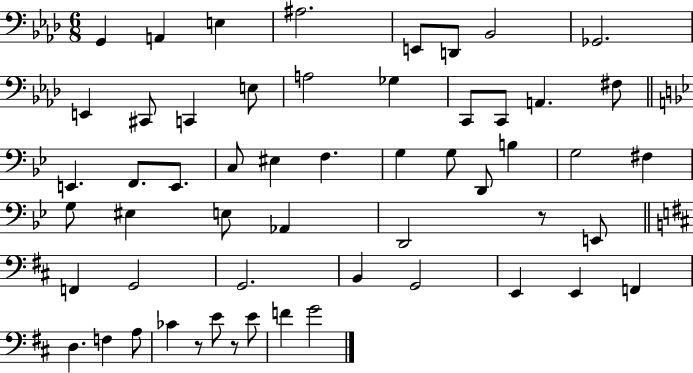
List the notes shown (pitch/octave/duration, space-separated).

G2/q A2/q E3/q A#3/h. E2/e D2/e Bb2/h Gb2/h. E2/q C#2/e C2/q E3/e A3/h Gb3/q C2/e C2/e A2/q. F#3/e E2/q. F2/e. E2/e. C3/e E#3/q F3/q. G3/q G3/e D2/e B3/q G3/h F#3/q G3/e E#3/q E3/e Ab2/q D2/h R/e E2/e F2/q G2/h G2/h. B2/q G2/h E2/q E2/q F2/q D3/q. F3/q A3/e Cb4/q R/e E4/e R/e E4/e F4/q G4/h